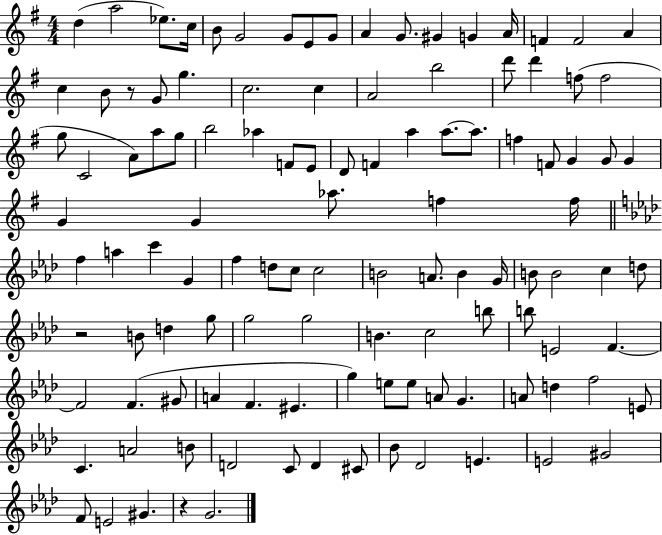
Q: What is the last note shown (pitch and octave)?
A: G4